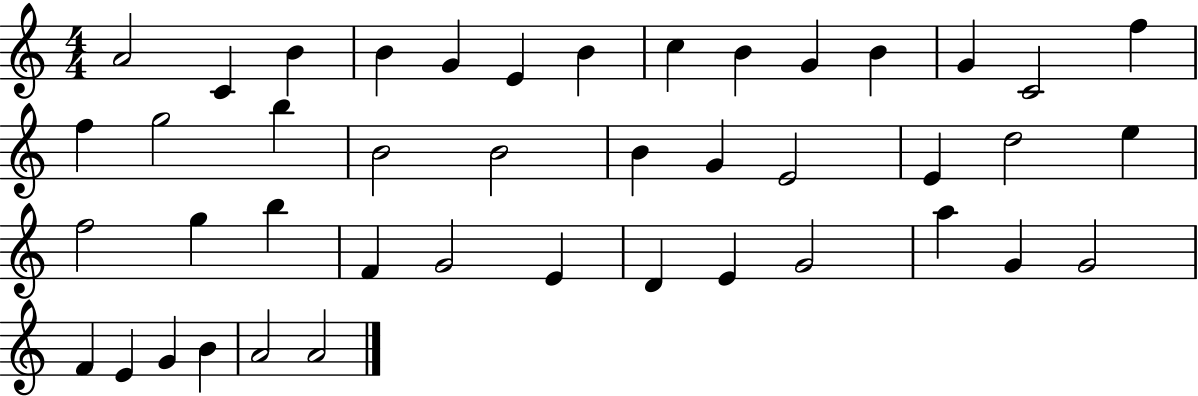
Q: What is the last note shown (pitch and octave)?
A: A4